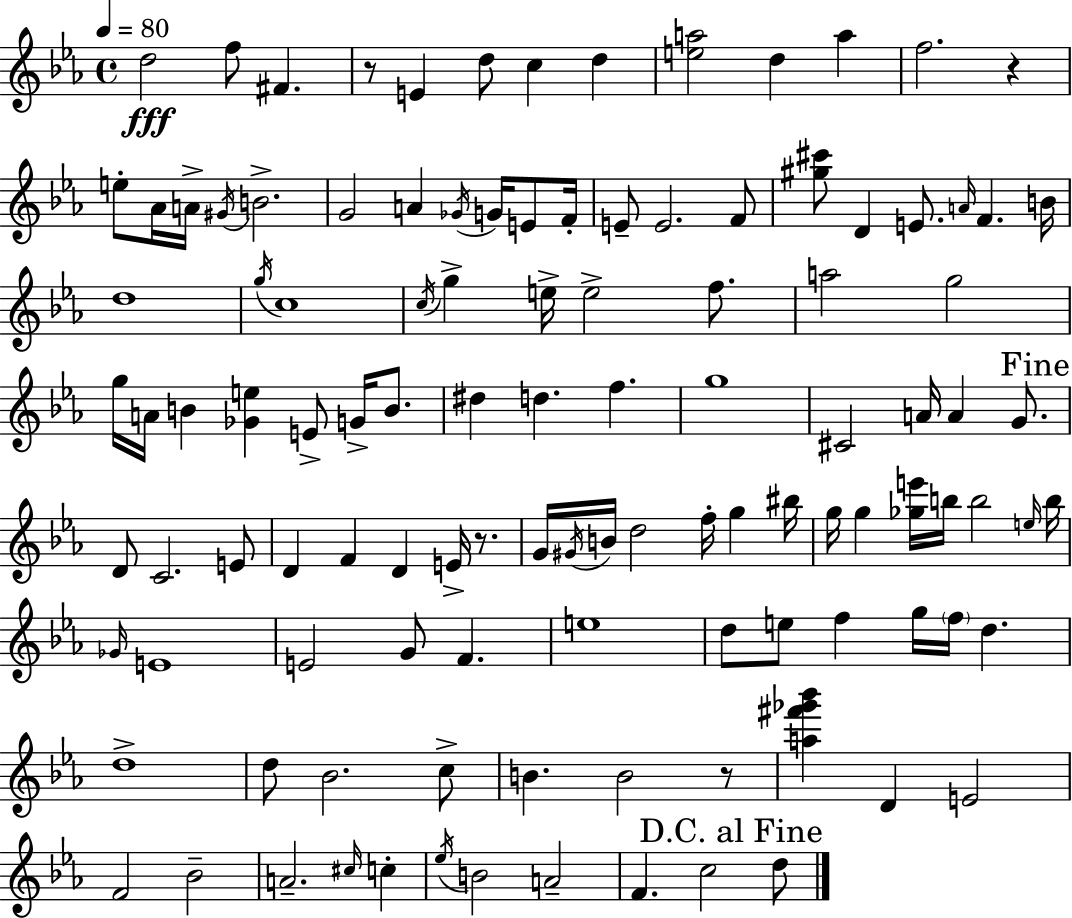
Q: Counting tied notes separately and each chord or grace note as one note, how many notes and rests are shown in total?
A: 113